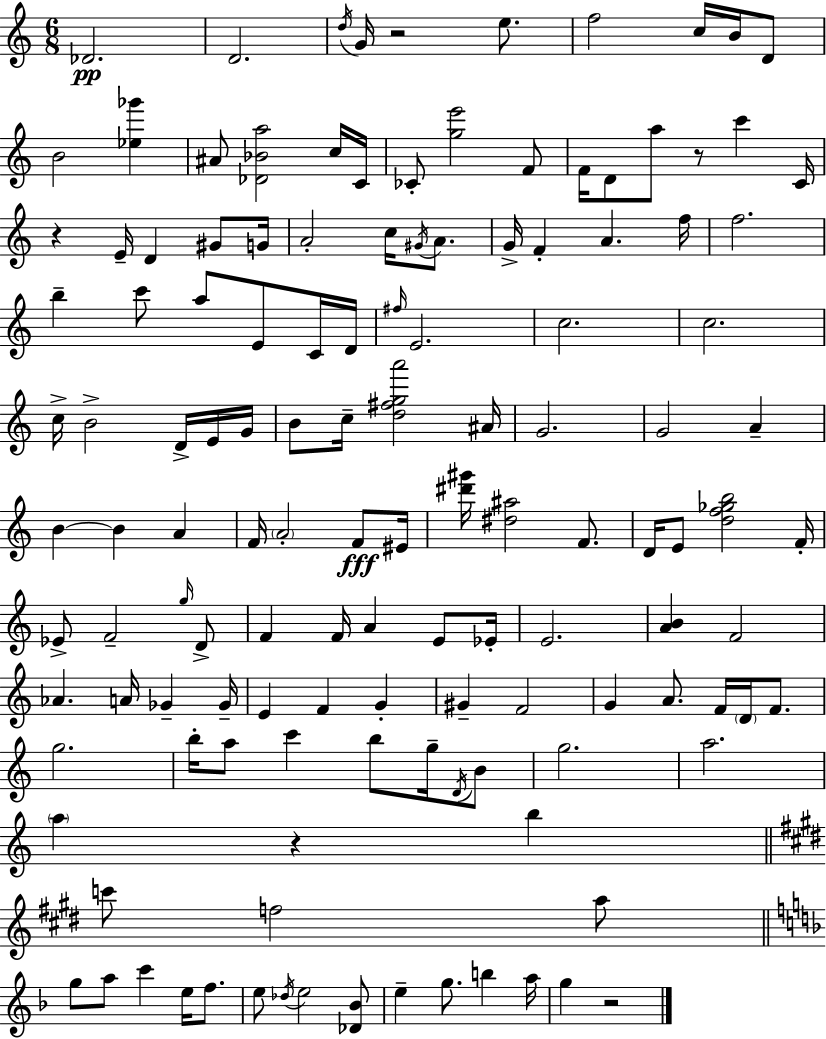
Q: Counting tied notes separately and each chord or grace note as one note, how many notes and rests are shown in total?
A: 132